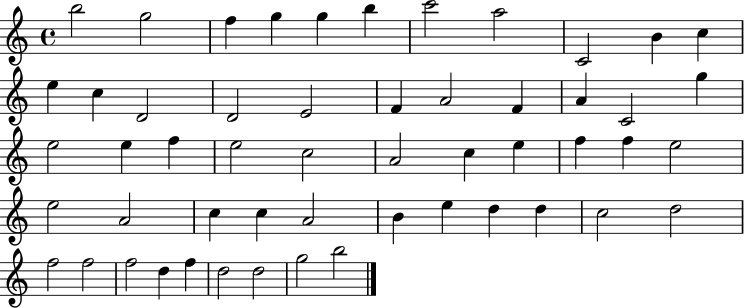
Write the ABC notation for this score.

X:1
T:
M:C
L:1/8
K:C
b4 g4 | f2 g2 g2 b2 | c'4 a4 | C4 B2 c2 |
e2 c2 D4 | D4 E4 | F2 A4 F2 | A2 C4 g2 |
e4 e2 f2 | e4 c4 | A4 c2 e2 | f2 f2 e4 |
e4 A4 | c2 c2 A4 | B2 e2 d2 d2 | c4 d4 |
f4 f4 | f4 d2 f2 | d4 d4 | g4 b4 |]